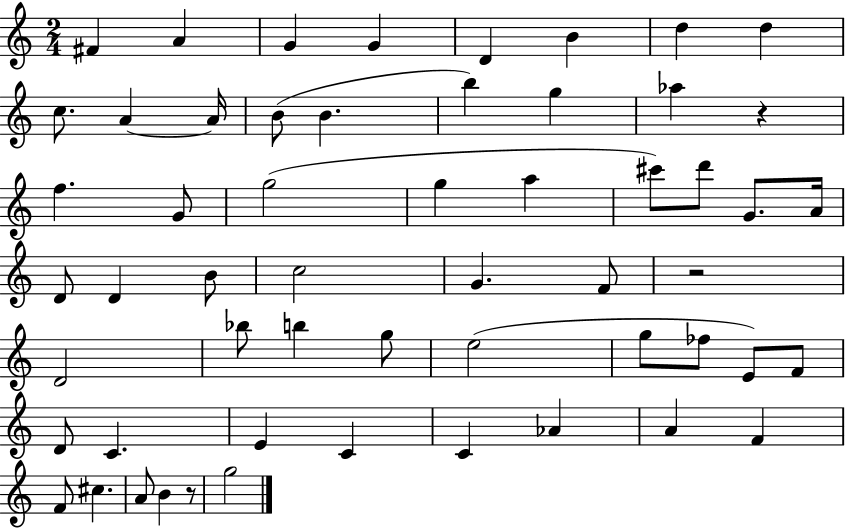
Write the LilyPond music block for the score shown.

{
  \clef treble
  \numericTimeSignature
  \time 2/4
  \key c \major
  fis'4 a'4 | g'4 g'4 | d'4 b'4 | d''4 d''4 | \break c''8. a'4~ a'16 | b'8( b'4. | b''4) g''4 | aes''4 r4 | \break f''4. g'8 | g''2( | g''4 a''4 | cis'''8) d'''8 g'8. a'16 | \break d'8 d'4 b'8 | c''2 | g'4. f'8 | r2 | \break d'2 | bes''8 b''4 g''8 | e''2( | g''8 fes''8 e'8) f'8 | \break d'8 c'4. | e'4 c'4 | c'4 aes'4 | a'4 f'4 | \break f'8 cis''4. | a'8 b'4 r8 | g''2 | \bar "|."
}